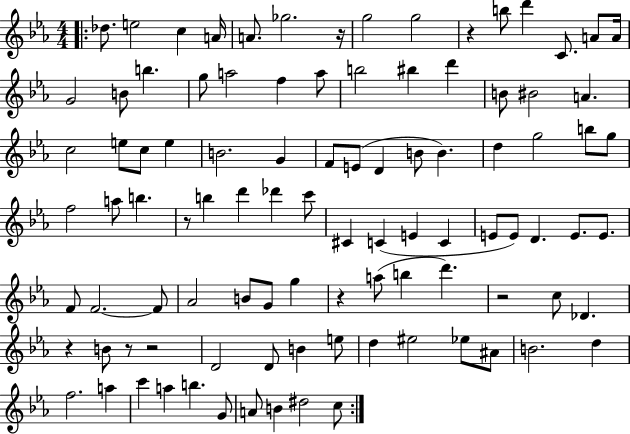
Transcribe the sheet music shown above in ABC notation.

X:1
T:
M:4/4
L:1/8
K:Eb
|: _d3/2 =e4 c2 =A/2 | =A3/2 _g6 z/2 | g4 g4 | z2 =b d'2 C3/2 =A =A/2 |
G4 =B =b3 | g =a4 f2 =a | =b4 ^b2 d'2 | =B ^B4 =A3 |
c4 =e c =e2 | =B6 G2 | F (=E D2 =B =B3) | d2 g4 =b g |
f4 =a =b3 | z =b2 d'2 _d'2 c' | ^C2 (=C2 =E2 =C2 | =E =E) D3 =E3/2 =E3/2 |
F F6- F | A4 =B G g2 | z2 (=a =b2 d'3) | z4 c _D3 |
z2 =B z z4 | D4 D =B2 =e | d2 ^e4 _e ^A | =B6 d2 |
f6 =a2 | c'2 =a2 =b3 G | =A =B2 ^d4 c :|